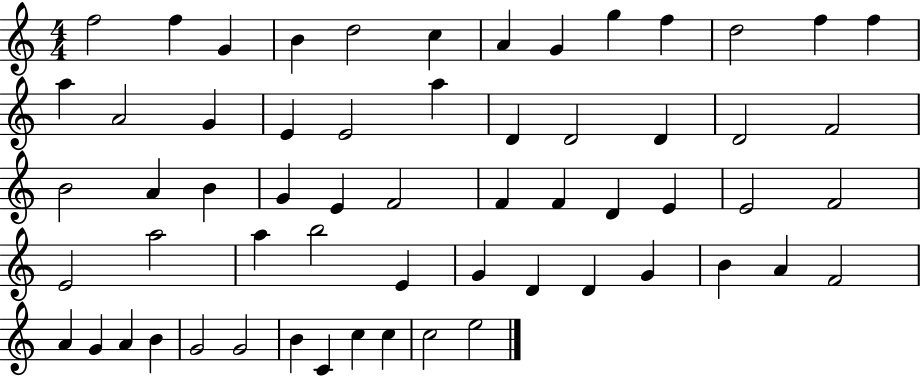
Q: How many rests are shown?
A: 0